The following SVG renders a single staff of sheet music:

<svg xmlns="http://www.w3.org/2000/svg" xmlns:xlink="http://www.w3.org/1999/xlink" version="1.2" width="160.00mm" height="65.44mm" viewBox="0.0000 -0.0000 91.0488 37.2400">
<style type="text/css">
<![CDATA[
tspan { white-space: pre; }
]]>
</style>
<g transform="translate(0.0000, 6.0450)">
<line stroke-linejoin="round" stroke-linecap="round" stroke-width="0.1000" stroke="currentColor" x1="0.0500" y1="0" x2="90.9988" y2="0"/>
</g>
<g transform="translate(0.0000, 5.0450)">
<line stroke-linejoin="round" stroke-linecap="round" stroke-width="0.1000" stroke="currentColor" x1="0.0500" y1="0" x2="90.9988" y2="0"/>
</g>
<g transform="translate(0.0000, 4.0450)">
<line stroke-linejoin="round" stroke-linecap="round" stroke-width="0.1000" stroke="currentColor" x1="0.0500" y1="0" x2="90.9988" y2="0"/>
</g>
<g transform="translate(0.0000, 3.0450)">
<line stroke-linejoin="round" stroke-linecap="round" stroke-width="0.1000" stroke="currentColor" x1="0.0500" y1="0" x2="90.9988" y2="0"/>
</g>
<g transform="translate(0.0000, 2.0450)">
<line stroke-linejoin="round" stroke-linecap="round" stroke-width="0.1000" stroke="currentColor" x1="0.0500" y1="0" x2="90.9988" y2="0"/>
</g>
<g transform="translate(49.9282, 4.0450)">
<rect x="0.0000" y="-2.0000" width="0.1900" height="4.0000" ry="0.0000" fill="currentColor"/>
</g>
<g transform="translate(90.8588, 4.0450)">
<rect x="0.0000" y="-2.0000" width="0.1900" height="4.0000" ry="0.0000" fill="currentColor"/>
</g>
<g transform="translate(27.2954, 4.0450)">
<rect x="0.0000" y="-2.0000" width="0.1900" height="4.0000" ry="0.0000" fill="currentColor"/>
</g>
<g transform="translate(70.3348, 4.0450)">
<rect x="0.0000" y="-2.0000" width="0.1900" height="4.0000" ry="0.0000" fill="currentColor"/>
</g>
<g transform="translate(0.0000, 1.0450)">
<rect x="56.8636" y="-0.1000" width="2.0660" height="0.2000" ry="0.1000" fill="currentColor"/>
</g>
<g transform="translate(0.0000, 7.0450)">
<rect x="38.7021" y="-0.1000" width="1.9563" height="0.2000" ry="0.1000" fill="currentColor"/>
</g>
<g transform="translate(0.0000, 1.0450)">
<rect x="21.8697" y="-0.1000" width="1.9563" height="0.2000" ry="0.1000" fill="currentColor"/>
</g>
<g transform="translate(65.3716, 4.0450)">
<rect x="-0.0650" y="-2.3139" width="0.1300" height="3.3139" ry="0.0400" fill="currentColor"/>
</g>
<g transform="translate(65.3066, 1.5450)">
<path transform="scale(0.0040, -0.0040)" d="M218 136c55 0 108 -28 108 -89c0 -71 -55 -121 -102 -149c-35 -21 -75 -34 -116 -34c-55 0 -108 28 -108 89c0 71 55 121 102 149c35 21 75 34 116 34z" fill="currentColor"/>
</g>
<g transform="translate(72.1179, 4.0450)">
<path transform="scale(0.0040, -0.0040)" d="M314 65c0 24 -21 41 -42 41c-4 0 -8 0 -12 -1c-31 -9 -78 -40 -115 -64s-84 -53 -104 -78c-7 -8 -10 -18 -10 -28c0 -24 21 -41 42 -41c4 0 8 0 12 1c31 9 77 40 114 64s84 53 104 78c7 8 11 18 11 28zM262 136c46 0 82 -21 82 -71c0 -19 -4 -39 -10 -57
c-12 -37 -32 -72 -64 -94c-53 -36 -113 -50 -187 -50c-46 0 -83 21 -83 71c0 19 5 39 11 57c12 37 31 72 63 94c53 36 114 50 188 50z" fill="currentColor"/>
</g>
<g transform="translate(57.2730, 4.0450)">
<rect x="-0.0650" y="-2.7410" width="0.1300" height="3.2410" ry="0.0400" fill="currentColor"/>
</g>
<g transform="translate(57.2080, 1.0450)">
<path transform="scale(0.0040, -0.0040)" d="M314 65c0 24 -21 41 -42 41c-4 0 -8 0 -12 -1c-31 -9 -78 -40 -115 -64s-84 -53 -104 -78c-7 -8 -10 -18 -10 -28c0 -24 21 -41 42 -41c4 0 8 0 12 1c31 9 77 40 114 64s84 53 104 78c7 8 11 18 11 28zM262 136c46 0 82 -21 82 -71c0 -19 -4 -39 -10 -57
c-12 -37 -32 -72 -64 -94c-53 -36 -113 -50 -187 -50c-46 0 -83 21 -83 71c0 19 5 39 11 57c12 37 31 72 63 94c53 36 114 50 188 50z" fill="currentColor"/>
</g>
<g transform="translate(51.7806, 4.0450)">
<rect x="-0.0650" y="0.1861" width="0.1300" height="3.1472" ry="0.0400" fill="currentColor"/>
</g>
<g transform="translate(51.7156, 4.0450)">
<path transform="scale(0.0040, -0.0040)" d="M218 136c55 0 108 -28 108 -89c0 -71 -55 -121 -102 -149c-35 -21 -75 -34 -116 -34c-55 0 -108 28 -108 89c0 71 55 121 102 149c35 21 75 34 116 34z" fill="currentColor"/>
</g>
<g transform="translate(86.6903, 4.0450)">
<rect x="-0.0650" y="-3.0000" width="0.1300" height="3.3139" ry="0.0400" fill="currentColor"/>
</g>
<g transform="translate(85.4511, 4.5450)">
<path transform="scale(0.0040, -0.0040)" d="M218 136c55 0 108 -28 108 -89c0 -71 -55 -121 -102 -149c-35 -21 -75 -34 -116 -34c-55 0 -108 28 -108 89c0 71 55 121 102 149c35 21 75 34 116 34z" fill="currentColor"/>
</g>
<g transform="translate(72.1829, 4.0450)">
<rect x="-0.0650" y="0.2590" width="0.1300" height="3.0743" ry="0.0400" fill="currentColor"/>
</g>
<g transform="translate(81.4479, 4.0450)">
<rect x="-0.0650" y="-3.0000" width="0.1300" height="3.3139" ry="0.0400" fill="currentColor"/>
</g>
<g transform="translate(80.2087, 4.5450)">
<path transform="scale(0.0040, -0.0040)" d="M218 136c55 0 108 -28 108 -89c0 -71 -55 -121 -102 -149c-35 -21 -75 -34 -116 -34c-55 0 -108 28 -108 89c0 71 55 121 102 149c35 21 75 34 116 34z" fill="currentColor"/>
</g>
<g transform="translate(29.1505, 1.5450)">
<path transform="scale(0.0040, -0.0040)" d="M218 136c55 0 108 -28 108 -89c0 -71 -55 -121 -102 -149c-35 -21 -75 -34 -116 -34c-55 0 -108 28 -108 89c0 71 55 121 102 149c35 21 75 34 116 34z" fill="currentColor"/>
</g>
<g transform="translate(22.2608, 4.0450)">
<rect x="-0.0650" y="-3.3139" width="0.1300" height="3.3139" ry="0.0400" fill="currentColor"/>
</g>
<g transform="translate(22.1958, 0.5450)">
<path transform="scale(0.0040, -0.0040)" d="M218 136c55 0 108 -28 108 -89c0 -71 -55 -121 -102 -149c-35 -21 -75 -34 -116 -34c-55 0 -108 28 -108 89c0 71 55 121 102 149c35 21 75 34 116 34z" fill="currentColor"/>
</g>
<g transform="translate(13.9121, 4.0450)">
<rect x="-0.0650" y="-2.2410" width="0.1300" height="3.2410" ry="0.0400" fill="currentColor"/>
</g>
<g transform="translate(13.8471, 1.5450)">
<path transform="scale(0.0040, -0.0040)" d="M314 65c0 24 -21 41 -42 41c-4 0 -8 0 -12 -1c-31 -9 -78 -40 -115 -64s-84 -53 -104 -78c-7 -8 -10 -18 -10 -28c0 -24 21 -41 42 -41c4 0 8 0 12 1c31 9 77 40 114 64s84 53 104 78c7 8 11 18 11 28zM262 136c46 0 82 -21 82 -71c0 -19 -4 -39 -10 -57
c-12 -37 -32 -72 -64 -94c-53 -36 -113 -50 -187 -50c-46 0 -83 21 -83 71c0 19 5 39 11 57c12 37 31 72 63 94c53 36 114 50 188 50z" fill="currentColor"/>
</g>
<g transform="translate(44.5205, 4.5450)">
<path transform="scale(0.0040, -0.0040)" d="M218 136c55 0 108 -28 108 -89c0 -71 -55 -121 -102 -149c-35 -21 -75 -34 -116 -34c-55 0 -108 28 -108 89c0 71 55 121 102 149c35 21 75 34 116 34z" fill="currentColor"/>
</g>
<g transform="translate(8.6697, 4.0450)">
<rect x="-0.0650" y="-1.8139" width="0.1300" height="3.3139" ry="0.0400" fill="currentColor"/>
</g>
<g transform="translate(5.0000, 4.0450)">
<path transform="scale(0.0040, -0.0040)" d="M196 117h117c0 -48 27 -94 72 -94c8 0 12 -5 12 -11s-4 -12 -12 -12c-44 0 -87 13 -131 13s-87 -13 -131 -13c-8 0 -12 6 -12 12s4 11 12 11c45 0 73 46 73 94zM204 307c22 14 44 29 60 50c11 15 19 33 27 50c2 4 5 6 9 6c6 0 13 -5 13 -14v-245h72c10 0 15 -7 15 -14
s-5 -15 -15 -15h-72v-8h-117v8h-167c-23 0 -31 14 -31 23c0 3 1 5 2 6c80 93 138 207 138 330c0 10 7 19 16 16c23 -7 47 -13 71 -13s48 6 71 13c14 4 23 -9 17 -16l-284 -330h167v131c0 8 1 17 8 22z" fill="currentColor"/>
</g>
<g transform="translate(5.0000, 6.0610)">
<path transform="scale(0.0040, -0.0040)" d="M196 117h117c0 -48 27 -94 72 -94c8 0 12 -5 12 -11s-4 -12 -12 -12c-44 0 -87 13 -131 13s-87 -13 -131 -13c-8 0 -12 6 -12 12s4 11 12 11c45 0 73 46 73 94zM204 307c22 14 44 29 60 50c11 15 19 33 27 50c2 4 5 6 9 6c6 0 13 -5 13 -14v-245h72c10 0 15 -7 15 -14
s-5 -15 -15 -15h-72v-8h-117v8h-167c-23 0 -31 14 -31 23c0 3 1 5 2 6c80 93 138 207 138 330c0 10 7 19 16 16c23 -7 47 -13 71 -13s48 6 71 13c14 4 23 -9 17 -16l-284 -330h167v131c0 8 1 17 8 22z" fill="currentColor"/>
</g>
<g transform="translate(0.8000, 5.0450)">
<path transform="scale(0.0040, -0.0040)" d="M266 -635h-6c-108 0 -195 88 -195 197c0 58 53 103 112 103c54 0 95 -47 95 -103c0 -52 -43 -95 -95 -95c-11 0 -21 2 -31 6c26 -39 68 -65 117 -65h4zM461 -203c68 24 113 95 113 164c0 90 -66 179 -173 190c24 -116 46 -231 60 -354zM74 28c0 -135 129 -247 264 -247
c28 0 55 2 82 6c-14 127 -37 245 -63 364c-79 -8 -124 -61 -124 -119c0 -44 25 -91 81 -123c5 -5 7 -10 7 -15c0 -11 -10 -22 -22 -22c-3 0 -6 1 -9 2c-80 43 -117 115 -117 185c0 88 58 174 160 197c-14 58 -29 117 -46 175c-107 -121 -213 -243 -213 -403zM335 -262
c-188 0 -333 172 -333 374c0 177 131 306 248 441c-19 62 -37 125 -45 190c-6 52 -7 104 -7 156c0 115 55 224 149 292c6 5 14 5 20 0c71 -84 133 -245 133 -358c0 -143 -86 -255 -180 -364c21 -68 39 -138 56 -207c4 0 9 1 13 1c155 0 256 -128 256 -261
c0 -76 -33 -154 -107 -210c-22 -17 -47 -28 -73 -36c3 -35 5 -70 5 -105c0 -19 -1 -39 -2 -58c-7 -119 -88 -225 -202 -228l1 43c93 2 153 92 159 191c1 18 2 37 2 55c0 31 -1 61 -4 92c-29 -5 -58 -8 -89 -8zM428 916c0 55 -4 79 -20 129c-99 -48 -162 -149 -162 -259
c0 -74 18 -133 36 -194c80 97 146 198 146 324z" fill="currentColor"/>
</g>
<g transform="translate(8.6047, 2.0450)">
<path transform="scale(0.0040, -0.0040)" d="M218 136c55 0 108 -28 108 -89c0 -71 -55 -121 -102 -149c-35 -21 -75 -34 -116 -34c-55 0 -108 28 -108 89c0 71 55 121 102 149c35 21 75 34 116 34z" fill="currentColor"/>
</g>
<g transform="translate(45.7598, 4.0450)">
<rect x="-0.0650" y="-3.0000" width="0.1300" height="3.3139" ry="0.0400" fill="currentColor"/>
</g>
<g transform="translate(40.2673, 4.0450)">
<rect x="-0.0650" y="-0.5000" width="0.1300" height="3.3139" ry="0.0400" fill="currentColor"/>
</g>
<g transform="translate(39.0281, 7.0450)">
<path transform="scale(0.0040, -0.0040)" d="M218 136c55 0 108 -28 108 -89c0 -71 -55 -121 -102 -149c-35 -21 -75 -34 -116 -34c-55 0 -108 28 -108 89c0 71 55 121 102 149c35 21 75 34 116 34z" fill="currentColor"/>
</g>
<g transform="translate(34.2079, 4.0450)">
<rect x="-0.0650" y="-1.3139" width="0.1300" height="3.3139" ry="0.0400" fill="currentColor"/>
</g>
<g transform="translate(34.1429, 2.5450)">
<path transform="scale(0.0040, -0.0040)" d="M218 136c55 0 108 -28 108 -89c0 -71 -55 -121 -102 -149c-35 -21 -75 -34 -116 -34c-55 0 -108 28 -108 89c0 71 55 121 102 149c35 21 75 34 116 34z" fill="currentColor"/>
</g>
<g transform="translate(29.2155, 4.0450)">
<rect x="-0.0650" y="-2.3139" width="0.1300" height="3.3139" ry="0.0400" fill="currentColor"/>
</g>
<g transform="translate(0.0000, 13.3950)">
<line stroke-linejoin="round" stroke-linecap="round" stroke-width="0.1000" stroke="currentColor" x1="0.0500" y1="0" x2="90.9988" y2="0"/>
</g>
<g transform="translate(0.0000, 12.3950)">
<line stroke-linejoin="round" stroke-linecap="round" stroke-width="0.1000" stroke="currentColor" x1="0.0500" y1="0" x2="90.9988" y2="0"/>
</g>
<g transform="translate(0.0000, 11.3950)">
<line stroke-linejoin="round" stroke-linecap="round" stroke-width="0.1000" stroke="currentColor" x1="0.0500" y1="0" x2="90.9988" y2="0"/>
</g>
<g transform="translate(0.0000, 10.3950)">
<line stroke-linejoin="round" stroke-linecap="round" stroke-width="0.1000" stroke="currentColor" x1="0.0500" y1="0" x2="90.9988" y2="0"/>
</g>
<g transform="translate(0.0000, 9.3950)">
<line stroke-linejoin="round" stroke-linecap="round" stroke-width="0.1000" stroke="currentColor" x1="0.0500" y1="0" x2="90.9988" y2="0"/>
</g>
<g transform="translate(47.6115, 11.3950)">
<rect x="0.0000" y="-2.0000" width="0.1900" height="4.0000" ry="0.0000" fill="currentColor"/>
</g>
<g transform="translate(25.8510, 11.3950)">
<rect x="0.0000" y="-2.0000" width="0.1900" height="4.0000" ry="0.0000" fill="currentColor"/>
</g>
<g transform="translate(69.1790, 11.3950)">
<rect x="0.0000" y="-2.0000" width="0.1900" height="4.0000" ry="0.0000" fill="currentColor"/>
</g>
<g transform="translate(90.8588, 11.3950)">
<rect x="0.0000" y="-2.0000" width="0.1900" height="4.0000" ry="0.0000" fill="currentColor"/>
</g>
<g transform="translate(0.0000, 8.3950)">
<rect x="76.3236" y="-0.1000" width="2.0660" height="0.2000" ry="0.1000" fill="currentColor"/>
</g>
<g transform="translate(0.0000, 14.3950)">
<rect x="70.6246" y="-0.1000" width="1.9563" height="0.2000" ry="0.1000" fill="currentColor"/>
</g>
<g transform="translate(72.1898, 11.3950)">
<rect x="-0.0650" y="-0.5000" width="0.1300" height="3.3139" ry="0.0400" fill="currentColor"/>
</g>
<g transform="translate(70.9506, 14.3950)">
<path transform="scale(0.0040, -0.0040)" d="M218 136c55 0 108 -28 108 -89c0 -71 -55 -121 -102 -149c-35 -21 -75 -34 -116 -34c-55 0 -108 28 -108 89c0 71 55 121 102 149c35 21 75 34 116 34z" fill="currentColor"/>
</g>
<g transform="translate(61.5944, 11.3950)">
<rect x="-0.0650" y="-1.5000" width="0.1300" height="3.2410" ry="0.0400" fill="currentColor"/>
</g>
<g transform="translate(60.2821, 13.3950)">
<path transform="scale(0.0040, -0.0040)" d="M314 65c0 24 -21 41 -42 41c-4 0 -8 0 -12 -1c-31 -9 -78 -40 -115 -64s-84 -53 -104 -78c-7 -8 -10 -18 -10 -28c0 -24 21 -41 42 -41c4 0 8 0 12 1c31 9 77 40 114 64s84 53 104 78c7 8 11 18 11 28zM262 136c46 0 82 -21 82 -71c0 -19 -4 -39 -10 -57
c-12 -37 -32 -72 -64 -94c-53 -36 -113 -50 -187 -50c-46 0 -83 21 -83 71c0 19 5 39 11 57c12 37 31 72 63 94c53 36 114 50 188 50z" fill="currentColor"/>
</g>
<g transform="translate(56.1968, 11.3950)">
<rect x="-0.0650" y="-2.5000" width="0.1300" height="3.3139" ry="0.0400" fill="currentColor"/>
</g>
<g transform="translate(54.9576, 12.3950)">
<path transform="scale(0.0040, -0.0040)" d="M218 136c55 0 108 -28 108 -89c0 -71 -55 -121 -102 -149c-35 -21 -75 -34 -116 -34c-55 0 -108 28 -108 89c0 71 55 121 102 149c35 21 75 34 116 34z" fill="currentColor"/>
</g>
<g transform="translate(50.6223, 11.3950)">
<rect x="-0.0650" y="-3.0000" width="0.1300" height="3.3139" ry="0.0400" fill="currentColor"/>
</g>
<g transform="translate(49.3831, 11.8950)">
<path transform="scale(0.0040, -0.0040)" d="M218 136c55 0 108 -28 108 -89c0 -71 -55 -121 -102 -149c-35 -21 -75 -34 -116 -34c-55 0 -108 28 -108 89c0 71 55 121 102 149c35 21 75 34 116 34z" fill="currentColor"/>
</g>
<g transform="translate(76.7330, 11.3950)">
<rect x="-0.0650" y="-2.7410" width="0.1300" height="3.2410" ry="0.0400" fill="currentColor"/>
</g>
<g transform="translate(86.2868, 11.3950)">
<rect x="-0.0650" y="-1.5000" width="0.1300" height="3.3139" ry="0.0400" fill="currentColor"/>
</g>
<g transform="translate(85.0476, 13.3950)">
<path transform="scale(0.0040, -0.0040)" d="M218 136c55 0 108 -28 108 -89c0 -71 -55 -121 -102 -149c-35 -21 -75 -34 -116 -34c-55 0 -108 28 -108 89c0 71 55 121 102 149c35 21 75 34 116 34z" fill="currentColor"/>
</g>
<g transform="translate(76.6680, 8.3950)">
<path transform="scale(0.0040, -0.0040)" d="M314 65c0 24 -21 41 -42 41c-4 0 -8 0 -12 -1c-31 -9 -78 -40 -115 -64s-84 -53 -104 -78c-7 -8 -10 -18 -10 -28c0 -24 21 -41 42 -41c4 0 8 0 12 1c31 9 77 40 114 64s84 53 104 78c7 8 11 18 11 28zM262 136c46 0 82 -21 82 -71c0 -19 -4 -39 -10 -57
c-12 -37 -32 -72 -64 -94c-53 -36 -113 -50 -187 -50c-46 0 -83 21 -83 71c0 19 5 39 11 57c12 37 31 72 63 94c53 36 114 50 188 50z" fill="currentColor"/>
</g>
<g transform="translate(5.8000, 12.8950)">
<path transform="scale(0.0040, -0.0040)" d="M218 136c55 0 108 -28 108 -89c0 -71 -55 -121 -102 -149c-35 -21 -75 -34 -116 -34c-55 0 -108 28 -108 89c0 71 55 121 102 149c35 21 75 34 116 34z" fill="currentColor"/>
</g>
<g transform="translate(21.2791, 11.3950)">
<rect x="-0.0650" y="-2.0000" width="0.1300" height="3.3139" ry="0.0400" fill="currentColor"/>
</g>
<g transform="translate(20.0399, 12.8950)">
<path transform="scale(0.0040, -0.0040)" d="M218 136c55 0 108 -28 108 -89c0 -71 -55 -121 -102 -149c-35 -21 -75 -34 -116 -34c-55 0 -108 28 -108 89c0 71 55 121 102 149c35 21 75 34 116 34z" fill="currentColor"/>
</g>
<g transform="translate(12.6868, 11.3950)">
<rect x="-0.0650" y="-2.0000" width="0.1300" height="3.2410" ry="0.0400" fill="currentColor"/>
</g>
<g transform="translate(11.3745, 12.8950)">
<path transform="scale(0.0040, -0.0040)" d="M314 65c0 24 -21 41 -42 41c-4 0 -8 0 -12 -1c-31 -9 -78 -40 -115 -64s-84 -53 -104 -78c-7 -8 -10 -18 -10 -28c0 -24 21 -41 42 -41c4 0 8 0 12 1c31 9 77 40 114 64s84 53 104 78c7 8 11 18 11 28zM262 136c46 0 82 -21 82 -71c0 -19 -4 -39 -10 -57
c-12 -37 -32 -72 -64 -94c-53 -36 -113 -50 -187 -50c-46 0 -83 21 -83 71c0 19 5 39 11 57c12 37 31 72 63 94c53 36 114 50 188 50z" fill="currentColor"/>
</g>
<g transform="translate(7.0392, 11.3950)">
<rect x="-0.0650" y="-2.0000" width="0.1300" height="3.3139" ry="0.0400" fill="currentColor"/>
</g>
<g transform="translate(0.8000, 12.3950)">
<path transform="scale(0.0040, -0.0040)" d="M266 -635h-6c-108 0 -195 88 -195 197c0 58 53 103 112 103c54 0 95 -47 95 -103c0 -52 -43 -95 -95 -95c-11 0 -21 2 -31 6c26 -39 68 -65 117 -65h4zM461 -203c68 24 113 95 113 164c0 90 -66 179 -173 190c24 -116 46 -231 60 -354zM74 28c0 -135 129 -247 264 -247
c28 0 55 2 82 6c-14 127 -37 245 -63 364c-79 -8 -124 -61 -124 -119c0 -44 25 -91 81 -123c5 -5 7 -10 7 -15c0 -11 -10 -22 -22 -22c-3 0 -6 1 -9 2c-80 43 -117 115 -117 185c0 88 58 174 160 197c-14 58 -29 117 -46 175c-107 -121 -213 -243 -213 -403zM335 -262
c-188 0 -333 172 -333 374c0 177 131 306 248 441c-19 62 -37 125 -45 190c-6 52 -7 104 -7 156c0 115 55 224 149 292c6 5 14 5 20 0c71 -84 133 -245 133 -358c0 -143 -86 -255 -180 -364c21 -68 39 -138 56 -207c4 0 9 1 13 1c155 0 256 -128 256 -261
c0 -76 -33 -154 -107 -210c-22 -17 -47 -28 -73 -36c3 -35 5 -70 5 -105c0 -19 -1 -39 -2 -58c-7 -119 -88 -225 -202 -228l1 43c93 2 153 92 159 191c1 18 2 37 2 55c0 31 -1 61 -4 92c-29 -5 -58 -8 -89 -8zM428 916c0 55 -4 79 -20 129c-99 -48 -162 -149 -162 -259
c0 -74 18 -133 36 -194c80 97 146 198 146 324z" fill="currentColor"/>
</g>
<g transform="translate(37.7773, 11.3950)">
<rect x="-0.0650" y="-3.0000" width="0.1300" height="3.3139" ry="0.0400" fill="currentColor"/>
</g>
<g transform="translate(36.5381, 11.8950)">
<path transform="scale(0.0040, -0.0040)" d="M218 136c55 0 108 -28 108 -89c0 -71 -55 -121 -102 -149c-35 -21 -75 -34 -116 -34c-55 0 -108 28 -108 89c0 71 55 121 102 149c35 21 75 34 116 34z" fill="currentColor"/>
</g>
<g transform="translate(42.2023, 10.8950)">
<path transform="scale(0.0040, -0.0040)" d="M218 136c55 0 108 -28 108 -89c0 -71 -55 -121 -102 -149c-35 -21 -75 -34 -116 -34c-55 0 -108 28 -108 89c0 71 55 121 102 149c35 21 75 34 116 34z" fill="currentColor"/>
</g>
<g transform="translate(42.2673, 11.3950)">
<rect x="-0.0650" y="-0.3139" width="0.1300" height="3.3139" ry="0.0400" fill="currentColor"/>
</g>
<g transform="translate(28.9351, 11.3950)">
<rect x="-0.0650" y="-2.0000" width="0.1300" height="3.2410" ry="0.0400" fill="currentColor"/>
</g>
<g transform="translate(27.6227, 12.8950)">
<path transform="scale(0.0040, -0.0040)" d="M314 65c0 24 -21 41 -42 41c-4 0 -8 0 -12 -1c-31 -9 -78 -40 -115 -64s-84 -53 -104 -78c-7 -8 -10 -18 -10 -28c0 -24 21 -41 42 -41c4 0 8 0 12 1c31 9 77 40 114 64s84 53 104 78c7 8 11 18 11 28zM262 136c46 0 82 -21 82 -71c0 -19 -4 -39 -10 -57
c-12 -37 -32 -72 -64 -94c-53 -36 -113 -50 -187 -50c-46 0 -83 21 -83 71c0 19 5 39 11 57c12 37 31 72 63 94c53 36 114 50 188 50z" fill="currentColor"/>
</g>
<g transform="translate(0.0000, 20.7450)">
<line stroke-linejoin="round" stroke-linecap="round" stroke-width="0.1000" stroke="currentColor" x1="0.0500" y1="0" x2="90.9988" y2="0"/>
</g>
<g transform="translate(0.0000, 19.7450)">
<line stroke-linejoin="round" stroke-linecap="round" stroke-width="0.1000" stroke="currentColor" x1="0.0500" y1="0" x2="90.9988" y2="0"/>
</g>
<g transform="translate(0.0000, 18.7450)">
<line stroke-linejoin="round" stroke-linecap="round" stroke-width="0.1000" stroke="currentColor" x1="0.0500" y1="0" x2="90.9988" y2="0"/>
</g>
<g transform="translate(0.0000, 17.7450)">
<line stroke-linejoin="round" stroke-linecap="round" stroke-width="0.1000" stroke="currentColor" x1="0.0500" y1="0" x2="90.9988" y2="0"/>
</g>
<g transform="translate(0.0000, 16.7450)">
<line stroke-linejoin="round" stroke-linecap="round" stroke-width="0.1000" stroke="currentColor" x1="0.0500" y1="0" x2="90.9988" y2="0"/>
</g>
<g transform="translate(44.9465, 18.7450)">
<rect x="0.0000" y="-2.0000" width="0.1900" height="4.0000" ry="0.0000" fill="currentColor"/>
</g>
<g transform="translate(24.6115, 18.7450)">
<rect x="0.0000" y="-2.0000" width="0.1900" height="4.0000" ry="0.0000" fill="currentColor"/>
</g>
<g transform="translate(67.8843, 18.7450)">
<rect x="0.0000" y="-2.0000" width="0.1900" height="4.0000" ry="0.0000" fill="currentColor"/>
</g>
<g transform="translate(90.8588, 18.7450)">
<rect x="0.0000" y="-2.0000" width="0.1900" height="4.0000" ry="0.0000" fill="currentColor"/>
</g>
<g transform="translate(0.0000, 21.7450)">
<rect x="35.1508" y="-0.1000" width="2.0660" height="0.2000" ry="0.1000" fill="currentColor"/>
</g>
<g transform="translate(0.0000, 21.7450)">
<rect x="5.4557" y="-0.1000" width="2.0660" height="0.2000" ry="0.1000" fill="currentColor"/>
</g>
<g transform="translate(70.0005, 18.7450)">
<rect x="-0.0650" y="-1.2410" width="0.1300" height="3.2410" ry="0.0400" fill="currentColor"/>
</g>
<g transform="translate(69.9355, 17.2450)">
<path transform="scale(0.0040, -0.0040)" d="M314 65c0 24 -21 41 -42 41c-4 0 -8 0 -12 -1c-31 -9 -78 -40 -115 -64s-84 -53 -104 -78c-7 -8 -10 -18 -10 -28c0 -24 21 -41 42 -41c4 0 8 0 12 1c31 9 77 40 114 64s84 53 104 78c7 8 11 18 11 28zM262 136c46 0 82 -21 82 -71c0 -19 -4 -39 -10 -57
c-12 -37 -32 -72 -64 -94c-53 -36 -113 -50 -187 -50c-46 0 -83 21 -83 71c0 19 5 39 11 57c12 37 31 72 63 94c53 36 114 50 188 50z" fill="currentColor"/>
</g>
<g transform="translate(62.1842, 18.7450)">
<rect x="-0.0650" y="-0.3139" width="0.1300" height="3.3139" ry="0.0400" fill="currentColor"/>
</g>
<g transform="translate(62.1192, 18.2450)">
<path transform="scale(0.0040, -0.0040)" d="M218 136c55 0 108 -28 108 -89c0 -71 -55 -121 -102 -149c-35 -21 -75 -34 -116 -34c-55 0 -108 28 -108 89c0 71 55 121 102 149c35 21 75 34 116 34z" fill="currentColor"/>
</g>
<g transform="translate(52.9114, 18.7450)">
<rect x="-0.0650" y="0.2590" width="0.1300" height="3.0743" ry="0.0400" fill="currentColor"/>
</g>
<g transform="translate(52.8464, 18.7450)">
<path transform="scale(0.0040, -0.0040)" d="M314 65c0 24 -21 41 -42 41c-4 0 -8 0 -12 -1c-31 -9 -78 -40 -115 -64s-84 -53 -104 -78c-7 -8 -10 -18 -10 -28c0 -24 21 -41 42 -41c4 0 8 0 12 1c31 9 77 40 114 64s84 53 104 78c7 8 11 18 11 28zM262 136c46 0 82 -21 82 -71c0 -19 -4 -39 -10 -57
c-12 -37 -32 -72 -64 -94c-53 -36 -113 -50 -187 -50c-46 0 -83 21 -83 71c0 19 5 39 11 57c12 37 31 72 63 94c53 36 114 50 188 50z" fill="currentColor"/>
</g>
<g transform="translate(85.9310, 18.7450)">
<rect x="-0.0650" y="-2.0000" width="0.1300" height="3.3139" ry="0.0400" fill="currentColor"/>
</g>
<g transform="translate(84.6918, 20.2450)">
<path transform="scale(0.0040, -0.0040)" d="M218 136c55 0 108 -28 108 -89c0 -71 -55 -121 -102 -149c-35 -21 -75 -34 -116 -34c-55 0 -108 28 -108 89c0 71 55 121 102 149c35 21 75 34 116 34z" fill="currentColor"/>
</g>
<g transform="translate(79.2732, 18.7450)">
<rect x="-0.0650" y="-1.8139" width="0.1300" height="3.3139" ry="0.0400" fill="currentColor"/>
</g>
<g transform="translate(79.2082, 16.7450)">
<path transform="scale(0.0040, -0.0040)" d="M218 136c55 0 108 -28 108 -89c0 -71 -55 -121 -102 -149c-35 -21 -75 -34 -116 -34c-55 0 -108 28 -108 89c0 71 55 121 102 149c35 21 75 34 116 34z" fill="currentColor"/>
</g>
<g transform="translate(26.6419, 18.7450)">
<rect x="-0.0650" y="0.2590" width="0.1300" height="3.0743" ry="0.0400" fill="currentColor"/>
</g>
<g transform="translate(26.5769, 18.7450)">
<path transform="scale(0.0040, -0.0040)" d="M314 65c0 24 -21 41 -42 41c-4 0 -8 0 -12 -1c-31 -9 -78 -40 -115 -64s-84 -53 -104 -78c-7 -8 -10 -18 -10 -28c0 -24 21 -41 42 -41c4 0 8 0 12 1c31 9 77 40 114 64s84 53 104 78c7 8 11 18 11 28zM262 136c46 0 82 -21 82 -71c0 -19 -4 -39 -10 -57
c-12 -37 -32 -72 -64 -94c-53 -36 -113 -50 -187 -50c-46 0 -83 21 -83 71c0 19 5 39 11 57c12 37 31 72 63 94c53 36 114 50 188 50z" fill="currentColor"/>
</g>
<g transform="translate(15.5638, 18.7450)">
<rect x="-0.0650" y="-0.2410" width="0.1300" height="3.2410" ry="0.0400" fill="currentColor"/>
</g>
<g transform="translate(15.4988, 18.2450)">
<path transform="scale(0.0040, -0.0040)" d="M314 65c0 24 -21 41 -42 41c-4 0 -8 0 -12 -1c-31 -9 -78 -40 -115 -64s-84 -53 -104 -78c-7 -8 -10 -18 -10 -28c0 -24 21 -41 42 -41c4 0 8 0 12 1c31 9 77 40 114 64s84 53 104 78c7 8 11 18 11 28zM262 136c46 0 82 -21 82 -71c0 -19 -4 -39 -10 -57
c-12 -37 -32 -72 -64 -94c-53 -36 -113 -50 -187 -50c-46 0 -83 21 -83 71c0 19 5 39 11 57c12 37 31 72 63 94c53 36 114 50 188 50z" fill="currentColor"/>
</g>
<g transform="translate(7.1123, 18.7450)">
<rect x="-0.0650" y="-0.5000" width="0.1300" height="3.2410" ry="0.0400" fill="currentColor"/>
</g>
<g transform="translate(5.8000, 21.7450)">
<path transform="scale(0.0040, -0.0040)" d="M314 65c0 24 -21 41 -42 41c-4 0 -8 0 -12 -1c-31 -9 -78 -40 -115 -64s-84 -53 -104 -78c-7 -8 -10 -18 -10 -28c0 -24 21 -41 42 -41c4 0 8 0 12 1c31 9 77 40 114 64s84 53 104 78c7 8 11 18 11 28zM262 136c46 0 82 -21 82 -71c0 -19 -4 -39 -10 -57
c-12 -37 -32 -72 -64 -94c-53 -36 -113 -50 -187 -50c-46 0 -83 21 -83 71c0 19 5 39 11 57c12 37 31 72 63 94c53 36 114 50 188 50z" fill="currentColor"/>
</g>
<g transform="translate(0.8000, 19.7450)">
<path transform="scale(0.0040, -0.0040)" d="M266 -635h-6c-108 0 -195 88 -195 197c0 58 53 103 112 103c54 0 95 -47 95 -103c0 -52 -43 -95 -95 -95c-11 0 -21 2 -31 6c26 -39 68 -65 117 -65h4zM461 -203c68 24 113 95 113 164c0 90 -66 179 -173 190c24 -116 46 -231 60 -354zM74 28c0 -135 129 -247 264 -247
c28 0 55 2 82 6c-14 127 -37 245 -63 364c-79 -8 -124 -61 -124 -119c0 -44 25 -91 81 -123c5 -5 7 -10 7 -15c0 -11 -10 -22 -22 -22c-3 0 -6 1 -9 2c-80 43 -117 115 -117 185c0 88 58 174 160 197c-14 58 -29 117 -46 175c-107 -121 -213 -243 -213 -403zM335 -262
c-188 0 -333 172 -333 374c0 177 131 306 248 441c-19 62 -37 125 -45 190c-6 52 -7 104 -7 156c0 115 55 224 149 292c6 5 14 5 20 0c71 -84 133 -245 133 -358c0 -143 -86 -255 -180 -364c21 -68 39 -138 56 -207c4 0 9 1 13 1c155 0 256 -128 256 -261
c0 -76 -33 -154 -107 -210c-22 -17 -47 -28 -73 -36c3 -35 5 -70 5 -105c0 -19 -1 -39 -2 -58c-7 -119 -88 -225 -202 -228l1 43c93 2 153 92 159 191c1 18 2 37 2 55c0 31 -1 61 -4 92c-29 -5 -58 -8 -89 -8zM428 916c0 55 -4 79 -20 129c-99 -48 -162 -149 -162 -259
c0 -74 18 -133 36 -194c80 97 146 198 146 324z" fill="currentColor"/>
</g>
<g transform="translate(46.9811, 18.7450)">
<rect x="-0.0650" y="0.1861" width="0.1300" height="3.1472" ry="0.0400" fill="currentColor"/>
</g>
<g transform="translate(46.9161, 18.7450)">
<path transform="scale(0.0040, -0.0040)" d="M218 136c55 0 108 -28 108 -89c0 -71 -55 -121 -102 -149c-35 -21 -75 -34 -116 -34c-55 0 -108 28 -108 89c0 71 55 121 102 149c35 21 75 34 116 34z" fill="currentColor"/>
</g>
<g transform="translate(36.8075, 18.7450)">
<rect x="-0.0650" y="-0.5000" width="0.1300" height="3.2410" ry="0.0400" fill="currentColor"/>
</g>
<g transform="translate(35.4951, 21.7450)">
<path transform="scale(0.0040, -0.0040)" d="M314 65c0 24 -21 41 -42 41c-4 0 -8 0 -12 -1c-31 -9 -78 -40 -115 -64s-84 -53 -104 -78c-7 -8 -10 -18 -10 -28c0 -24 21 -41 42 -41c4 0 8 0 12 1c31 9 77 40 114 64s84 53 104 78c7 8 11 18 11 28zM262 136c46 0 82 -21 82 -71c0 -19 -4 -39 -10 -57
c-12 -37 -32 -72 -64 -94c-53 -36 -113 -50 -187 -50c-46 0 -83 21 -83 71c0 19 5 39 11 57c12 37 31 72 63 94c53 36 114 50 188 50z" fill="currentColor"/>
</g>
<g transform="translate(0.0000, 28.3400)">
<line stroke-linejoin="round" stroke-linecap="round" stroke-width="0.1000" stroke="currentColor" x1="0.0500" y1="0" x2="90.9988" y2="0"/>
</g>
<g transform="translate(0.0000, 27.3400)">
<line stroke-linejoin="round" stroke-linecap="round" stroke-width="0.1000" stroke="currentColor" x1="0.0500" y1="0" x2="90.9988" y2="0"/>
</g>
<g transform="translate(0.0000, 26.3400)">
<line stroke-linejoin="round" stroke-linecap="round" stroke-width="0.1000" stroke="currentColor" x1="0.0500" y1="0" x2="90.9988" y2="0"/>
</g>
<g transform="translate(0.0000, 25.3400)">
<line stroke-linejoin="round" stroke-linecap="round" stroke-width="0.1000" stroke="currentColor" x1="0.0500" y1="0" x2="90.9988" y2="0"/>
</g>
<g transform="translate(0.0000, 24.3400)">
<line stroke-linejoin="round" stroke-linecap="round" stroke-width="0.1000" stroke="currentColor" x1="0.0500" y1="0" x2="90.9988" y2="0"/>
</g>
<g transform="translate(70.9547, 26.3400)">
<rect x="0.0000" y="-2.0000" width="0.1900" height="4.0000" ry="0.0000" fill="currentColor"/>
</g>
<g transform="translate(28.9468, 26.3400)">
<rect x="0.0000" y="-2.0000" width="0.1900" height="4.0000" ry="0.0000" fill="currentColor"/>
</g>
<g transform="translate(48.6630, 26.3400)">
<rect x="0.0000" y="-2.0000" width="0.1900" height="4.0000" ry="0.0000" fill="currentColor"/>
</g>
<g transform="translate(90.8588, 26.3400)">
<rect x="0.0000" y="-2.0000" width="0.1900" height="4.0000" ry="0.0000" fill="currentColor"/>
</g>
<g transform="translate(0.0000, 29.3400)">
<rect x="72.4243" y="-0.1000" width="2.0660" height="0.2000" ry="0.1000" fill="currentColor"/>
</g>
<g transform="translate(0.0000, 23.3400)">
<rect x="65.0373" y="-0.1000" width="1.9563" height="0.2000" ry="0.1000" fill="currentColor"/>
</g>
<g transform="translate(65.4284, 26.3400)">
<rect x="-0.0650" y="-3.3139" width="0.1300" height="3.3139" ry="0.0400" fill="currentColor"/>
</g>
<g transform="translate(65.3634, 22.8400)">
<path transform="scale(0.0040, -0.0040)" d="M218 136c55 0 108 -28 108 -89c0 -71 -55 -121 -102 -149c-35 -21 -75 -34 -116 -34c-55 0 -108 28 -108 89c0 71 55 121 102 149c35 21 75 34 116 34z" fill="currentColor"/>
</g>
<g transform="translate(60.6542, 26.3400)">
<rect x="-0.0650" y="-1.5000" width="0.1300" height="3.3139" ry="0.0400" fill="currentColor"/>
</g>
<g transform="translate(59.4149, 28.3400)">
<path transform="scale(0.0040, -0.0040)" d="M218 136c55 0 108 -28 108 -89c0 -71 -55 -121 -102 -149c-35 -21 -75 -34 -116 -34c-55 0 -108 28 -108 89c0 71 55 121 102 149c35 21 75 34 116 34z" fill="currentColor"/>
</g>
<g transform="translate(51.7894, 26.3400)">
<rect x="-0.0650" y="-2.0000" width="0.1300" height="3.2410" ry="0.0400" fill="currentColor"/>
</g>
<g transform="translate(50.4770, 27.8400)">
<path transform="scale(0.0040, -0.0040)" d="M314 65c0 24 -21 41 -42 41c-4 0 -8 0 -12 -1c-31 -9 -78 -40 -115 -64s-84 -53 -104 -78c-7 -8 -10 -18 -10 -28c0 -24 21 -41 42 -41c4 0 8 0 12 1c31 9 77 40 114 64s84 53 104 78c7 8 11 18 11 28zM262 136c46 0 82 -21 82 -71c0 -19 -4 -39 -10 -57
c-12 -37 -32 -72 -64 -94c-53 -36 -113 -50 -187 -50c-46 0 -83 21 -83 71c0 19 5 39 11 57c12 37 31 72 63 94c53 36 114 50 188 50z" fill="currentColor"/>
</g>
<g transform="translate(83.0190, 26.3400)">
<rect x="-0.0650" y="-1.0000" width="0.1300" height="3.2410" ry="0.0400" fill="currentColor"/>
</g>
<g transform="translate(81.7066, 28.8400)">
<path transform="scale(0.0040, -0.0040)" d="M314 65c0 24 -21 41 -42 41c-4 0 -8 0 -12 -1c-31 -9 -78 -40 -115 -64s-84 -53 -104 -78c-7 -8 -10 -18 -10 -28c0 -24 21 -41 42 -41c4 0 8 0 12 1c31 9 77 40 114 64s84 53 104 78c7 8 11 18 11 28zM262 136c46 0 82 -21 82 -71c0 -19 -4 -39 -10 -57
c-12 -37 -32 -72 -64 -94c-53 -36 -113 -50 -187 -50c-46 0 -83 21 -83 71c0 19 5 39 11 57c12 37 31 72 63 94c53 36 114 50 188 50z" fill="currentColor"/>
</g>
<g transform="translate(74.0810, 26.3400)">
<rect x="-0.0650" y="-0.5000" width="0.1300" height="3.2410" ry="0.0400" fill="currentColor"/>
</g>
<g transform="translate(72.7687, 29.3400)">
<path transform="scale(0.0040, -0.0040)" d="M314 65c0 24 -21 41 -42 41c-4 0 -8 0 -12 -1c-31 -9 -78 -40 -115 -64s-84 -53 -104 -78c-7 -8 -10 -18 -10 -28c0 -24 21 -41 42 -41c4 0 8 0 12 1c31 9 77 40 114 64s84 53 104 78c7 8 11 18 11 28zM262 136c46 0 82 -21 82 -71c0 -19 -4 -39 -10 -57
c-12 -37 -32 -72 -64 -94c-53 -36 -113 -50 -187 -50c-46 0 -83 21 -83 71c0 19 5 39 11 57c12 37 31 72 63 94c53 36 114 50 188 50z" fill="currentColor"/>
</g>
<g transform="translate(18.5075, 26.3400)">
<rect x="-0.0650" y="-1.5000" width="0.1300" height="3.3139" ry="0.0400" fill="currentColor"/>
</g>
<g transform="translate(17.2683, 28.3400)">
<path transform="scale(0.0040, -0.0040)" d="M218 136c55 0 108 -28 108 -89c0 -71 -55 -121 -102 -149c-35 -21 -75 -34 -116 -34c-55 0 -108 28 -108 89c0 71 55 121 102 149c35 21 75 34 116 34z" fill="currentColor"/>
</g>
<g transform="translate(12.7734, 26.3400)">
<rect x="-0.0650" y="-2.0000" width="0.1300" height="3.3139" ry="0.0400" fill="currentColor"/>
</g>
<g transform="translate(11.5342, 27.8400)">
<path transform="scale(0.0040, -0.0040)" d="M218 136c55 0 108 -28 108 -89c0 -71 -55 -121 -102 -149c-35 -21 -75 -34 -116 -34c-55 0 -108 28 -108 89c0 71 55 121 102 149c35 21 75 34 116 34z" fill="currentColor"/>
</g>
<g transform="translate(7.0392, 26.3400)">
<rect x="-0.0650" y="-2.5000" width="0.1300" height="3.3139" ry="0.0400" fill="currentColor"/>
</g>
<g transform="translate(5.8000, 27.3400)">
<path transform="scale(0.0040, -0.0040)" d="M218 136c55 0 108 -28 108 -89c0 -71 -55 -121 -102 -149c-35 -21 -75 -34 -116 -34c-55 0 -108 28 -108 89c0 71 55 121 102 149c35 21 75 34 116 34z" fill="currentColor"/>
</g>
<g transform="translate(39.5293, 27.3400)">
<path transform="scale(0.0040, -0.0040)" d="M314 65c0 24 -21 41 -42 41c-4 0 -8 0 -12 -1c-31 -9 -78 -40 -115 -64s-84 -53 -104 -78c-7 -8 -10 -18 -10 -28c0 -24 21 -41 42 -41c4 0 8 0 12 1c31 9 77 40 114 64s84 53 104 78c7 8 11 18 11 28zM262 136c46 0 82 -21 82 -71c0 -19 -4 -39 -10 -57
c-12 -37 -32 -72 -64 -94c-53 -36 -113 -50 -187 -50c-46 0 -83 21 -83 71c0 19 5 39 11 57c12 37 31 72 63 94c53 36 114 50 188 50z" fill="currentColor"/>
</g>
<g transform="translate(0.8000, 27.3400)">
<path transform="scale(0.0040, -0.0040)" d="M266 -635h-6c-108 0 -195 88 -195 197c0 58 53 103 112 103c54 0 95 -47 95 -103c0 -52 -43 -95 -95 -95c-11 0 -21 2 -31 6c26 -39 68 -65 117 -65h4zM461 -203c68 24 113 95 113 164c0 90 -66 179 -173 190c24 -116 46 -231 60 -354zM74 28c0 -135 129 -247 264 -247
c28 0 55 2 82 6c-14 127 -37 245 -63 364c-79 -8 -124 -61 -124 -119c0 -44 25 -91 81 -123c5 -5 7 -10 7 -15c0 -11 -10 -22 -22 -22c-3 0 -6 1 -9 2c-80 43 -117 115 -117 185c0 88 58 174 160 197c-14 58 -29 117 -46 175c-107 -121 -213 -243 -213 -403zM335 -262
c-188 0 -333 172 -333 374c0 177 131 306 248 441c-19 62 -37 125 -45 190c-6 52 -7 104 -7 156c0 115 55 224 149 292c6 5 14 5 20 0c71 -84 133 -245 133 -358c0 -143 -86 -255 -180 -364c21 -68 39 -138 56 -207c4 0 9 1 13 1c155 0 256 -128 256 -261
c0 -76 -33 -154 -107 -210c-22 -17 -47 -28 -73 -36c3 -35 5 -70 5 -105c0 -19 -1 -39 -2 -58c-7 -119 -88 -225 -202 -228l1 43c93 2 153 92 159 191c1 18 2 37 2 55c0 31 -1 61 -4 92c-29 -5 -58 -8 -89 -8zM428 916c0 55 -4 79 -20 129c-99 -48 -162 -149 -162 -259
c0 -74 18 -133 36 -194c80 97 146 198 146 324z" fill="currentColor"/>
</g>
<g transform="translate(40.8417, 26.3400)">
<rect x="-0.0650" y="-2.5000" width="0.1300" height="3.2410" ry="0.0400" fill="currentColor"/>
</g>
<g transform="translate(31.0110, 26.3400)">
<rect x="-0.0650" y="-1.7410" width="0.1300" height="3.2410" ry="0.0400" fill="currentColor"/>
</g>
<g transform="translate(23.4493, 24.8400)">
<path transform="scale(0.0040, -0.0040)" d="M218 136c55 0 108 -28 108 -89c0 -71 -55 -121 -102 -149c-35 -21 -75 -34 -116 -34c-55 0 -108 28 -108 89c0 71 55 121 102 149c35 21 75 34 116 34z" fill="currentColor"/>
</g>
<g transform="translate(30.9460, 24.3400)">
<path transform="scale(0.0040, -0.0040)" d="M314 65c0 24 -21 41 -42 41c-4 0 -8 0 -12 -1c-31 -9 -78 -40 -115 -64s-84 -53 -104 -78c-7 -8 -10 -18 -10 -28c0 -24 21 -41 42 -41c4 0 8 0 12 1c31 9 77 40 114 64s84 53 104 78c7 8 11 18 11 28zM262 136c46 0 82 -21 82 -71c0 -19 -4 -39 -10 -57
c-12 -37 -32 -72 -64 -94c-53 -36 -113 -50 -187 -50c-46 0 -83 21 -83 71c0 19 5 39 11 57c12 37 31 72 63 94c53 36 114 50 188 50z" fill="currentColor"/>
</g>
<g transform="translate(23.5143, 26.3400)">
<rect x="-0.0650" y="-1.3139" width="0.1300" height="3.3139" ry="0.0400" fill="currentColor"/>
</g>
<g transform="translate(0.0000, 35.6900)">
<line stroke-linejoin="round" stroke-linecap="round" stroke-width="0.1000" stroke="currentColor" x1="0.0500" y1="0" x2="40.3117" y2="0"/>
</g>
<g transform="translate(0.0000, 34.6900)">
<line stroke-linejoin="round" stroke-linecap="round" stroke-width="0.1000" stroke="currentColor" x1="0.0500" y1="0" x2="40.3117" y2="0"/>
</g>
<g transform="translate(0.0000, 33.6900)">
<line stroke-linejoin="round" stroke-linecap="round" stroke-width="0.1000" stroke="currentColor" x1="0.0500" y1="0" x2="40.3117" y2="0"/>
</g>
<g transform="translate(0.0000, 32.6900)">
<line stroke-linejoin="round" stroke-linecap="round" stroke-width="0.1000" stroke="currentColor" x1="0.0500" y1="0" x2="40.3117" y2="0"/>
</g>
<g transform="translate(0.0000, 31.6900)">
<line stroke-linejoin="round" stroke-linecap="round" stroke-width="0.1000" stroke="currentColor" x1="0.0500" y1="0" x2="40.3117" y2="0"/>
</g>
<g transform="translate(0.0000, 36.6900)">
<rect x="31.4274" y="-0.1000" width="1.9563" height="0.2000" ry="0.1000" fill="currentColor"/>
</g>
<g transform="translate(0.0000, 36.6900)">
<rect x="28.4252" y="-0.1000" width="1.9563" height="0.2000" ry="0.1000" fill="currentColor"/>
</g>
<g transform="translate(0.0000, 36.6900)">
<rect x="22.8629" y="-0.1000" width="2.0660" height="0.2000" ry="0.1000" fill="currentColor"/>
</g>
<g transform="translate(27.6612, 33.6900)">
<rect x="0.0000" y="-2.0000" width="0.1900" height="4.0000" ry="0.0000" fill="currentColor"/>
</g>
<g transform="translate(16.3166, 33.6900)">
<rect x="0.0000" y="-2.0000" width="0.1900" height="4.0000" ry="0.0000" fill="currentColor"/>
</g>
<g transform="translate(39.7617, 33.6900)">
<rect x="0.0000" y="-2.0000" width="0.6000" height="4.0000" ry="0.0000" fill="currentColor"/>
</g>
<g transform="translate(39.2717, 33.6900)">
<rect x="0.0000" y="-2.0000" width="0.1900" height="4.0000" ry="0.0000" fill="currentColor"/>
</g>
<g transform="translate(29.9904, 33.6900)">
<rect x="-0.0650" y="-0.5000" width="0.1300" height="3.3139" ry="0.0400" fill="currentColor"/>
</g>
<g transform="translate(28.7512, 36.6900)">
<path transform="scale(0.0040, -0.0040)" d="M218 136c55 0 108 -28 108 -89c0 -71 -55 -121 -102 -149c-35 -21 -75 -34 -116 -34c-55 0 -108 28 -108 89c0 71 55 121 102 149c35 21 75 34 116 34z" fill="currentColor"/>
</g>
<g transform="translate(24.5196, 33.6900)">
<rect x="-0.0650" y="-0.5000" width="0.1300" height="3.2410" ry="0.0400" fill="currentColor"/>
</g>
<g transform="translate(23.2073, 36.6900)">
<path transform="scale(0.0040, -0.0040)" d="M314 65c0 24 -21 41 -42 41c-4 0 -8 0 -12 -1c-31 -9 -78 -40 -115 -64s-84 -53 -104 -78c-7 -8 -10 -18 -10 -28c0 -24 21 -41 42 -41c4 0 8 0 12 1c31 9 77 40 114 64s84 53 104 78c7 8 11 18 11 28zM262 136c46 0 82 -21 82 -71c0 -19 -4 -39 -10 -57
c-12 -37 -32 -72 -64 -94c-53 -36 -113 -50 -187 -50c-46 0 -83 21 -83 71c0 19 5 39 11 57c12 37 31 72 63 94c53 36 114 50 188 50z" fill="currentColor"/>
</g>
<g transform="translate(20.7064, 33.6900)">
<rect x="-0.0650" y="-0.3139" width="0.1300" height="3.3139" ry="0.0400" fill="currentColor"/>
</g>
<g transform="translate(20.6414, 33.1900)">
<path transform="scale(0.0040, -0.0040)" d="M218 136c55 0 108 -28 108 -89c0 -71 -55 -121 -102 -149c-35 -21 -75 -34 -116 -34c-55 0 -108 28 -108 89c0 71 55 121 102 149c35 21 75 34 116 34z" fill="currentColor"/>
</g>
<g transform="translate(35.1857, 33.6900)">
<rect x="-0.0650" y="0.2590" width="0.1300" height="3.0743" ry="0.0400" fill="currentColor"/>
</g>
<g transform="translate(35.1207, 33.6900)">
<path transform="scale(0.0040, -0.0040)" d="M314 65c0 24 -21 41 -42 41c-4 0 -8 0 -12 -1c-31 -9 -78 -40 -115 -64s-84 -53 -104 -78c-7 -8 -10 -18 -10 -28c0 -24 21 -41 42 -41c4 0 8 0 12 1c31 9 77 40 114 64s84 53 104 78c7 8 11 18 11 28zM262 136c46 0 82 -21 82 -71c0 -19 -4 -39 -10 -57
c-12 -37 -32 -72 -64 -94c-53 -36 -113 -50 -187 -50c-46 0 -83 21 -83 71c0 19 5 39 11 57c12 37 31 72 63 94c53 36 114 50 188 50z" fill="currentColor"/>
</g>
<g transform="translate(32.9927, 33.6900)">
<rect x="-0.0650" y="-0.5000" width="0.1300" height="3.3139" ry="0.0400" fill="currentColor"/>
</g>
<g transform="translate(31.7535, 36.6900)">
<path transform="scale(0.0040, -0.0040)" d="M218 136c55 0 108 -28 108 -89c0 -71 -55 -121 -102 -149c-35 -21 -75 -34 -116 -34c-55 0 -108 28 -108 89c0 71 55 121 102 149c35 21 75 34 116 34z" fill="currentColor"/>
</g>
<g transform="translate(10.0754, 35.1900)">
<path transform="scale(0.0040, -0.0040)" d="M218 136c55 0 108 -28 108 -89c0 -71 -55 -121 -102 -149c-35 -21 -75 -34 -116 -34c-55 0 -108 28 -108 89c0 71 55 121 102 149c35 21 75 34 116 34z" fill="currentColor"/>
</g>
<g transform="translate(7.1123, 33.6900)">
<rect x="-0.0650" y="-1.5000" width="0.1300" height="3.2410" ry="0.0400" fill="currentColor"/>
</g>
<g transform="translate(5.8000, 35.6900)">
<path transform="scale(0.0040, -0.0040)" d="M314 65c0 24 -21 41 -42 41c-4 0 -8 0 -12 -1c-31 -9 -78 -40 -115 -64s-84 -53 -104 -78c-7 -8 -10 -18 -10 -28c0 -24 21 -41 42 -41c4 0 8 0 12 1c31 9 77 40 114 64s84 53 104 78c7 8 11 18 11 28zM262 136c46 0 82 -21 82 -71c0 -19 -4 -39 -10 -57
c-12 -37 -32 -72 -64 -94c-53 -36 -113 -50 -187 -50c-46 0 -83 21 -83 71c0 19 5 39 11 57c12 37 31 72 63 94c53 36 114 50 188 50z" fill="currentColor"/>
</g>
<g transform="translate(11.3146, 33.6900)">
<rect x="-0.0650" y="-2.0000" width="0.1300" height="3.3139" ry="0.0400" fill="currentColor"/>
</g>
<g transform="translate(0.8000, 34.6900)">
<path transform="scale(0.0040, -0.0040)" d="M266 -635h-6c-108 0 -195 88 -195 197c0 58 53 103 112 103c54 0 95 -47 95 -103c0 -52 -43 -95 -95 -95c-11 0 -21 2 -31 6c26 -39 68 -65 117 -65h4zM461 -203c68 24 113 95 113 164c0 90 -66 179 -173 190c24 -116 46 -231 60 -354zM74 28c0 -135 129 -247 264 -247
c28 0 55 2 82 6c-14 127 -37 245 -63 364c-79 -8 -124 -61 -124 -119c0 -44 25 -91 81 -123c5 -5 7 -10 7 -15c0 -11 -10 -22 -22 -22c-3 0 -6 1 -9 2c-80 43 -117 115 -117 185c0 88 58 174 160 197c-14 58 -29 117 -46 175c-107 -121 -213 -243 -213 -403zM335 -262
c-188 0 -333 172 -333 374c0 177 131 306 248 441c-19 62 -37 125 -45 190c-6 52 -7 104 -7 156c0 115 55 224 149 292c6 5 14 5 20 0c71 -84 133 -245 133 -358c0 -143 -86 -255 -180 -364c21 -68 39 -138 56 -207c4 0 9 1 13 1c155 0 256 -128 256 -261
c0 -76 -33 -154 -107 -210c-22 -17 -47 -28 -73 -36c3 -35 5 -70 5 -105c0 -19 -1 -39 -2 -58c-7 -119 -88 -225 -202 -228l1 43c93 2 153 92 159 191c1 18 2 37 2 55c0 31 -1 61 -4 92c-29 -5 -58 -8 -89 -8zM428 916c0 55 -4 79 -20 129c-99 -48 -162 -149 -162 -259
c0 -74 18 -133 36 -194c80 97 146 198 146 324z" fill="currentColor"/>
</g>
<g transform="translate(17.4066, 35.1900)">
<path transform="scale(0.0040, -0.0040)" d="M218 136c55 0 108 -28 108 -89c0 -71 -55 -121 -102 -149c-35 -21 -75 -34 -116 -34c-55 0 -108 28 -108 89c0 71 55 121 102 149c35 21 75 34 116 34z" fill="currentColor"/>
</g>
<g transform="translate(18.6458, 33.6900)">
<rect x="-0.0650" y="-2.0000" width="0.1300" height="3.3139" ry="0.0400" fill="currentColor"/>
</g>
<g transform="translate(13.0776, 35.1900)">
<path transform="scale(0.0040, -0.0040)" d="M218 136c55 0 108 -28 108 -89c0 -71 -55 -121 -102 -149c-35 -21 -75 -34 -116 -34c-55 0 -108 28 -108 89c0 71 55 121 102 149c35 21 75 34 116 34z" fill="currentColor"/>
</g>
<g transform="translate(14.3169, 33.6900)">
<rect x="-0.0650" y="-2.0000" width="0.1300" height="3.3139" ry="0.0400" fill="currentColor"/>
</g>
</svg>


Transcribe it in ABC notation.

X:1
T:
M:4/4
L:1/8
K:C
f2 g4 b2 | g2 e2 C2 A2 | B2 a4 g2 | B4 A2 A2 |
F2 F4 F2 | F4 A2 c2 | A2 G2 E4 | C2 a4 E2 |
C4 c4 | B4 C4 | B2 B4 c2 | e4 f2 F2 |
G2 F2 E2 e2 | f4 G4 | F4 E2 b2 | C4 D4 |
E4 F2 F2 | F2 c2 C4 | C2 C2 B4 |]